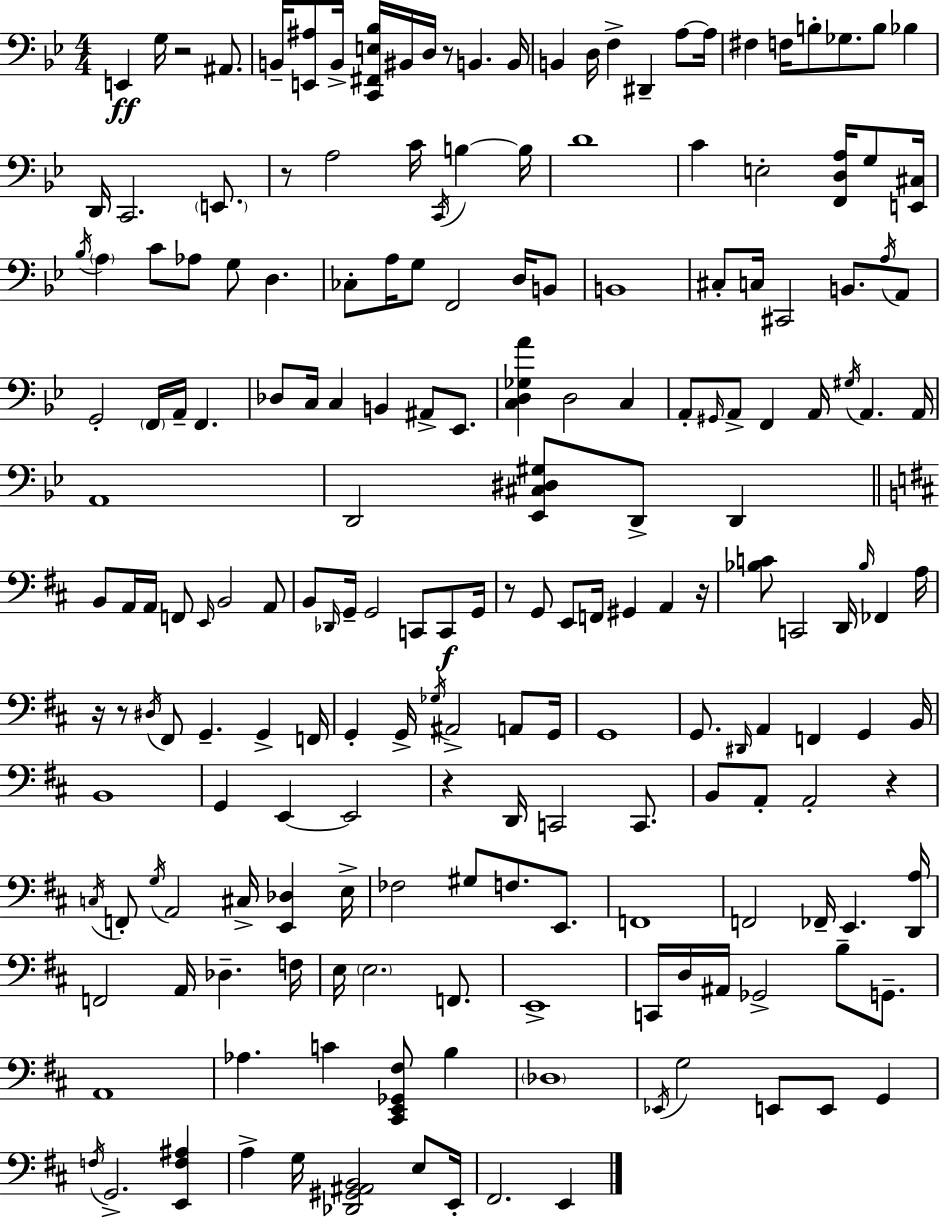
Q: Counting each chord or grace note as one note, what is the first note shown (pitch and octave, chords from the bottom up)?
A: E2